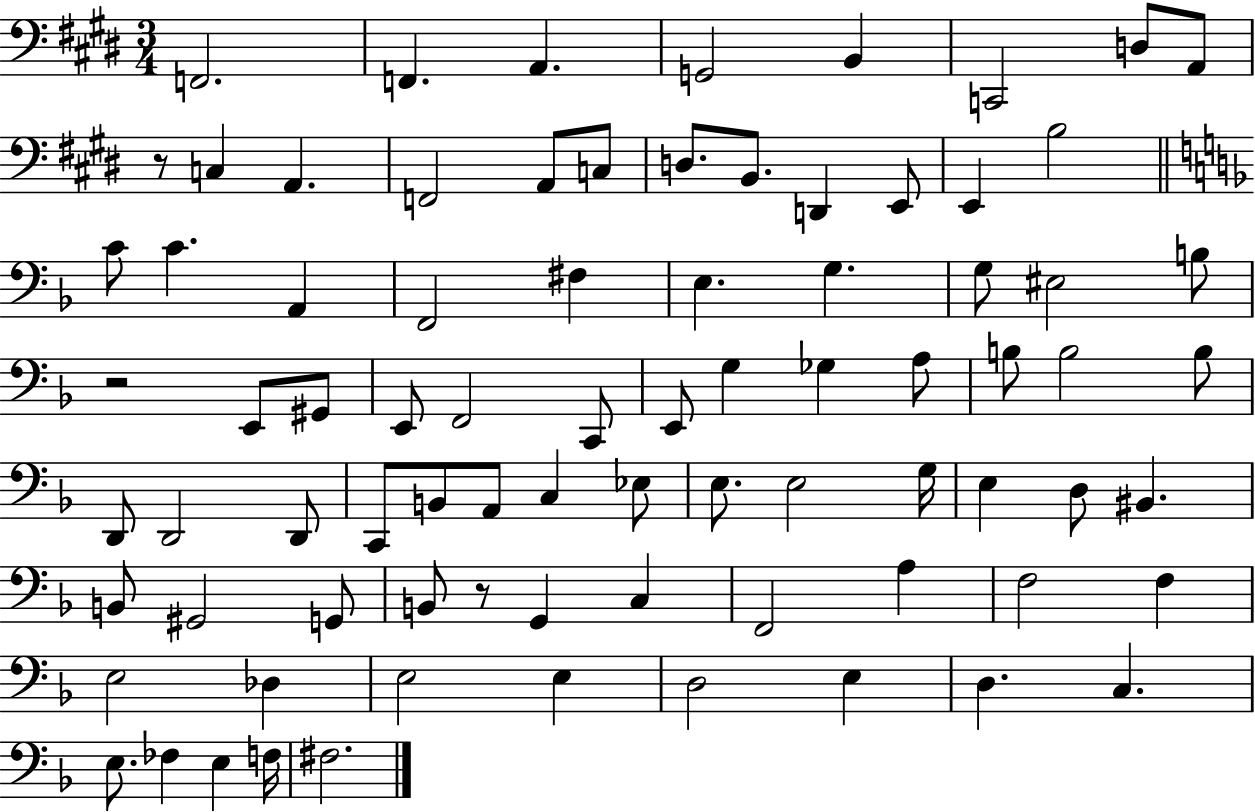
{
  \clef bass
  \numericTimeSignature
  \time 3/4
  \key e \major
  f,2. | f,4. a,4. | g,2 b,4 | c,2 d8 a,8 | \break r8 c4 a,4. | f,2 a,8 c8 | d8. b,8. d,4 e,8 | e,4 b2 | \break \bar "||" \break \key f \major c'8 c'4. a,4 | f,2 fis4 | e4. g4. | g8 eis2 b8 | \break r2 e,8 gis,8 | e,8 f,2 c,8 | e,8 g4 ges4 a8 | b8 b2 b8 | \break d,8 d,2 d,8 | c,8 b,8 a,8 c4 ees8 | e8. e2 g16 | e4 d8 bis,4. | \break b,8 gis,2 g,8 | b,8 r8 g,4 c4 | f,2 a4 | f2 f4 | \break e2 des4 | e2 e4 | d2 e4 | d4. c4. | \break e8. fes4 e4 f16 | fis2. | \bar "|."
}